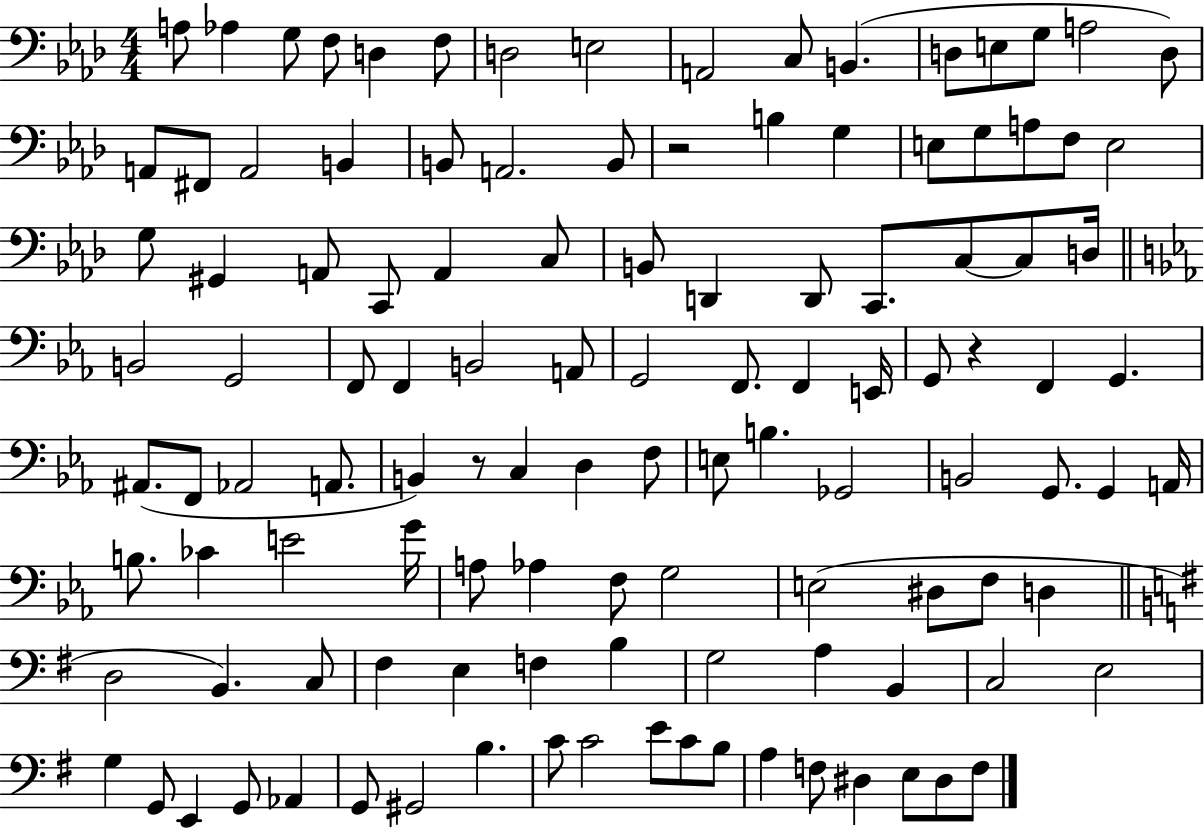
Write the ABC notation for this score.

X:1
T:
M:4/4
L:1/8
K:Ab clef=bass
=A, _A,2 G, F, =D,2 F, | =D,4 =E,4 | =A,,4 C, (=B,,3 | =D, =E, G, =A,4 =D,) |
=A,, ^F,, =A,,4 =B,,2 | =B,, =A,,6 =B,, | z4 =B,2 G,2 | =E, G, =A, F, =E,4 |
G, ^G,,2 =A,, C,, =A,,2 C, | =B,, =D,,2 =D,, C,,3/2 C,- C, =D,/2 ||
K:Eb clef=bass
=B,,4 G,,4 | F,, F,,2 =B,,4 =A,, | G,,4 F,,3/2 F,,2 =E,,/2 | G,, z2 F,,2 G,,3 |
(^A,,3/2 F,, _A,,4 =A,,3/2 | =B,,2) z C,2 D,2 F, | =E, =B,3 _G,,4 | =B,,4 G,,3/2 G,,2 =A,,/2 |
=B,3/2 _C2 =E4 G/2 | =A, _A,2 F, G,4 | (=E,4 ^D, F, =D,2 ||
K:Em clef=bass
D,4 B,,3) C, | F,2 E,2 =F,2 B,2 | G,4 A,2 B,,2 | C,4 E,4 |
G,2 G,, E,,2 G,, _A,,2 | G,, ^G,,4 B,3 | C C4 E C B, | A,2 =F, ^D,2 E, ^D, =F, |]